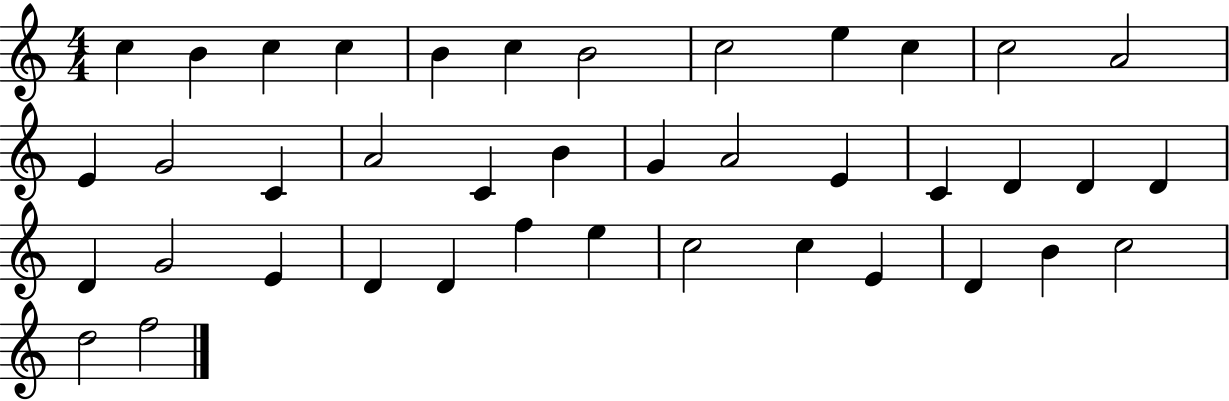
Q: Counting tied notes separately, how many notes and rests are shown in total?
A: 40